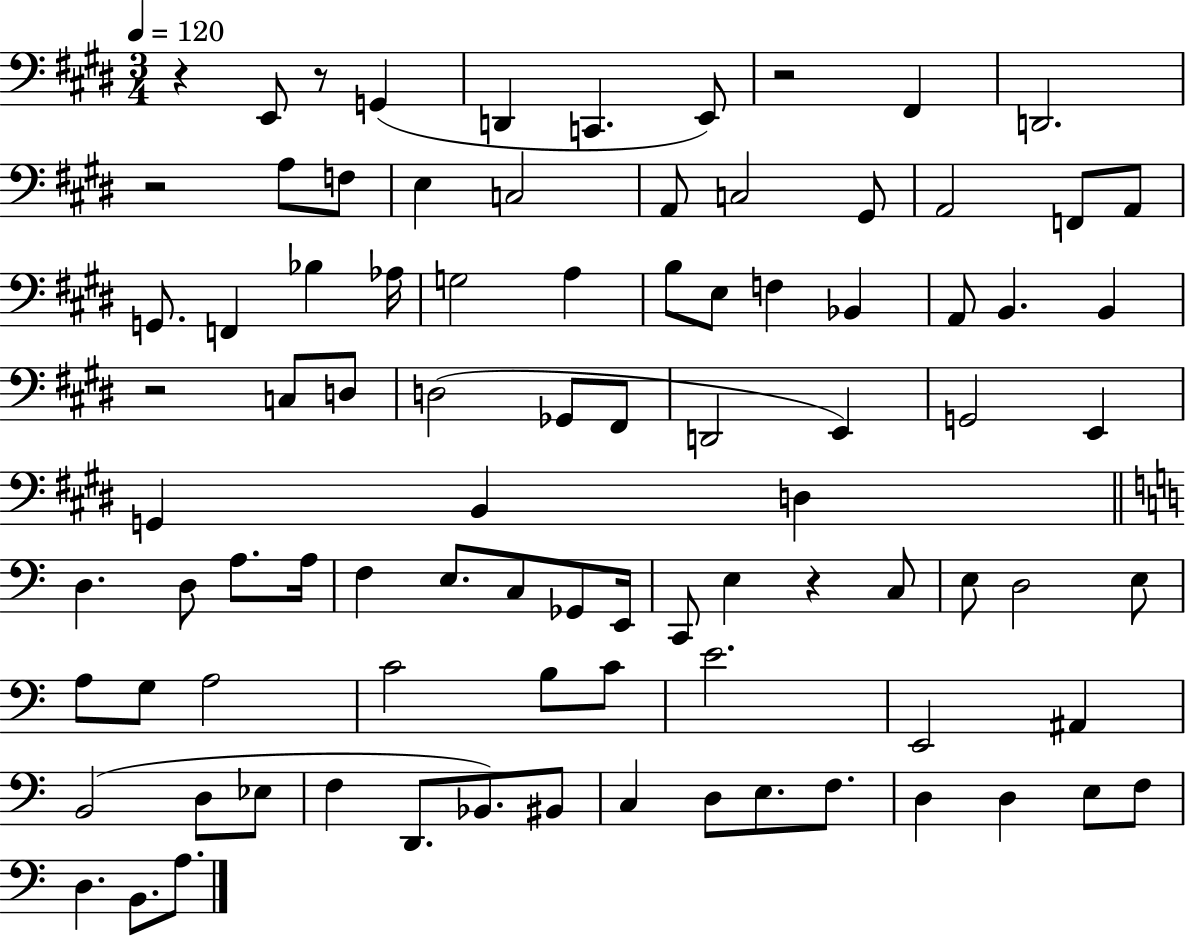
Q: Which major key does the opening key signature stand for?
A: E major